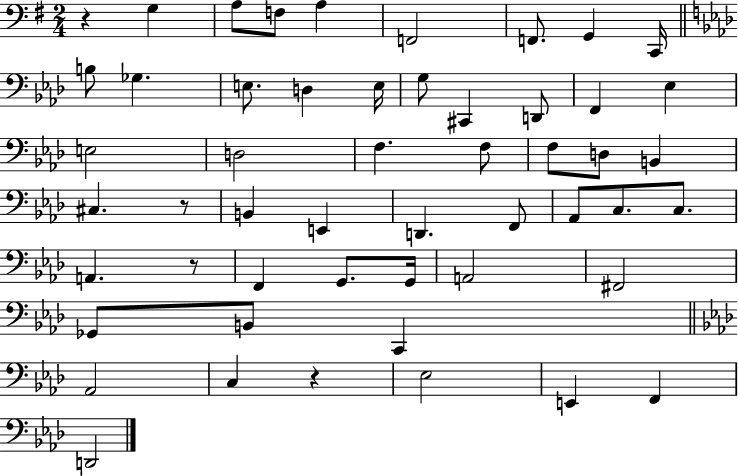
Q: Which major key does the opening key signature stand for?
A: G major